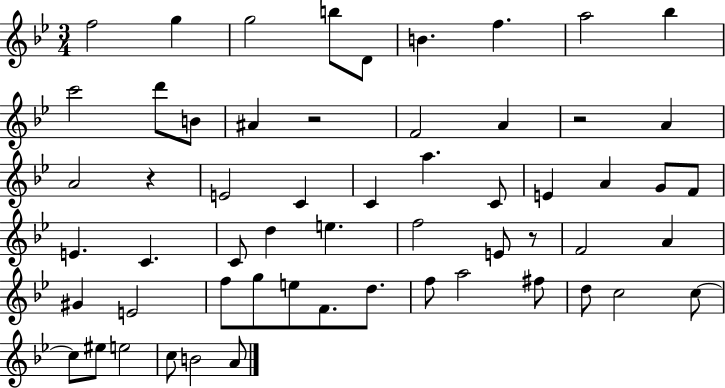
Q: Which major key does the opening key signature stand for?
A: Bb major